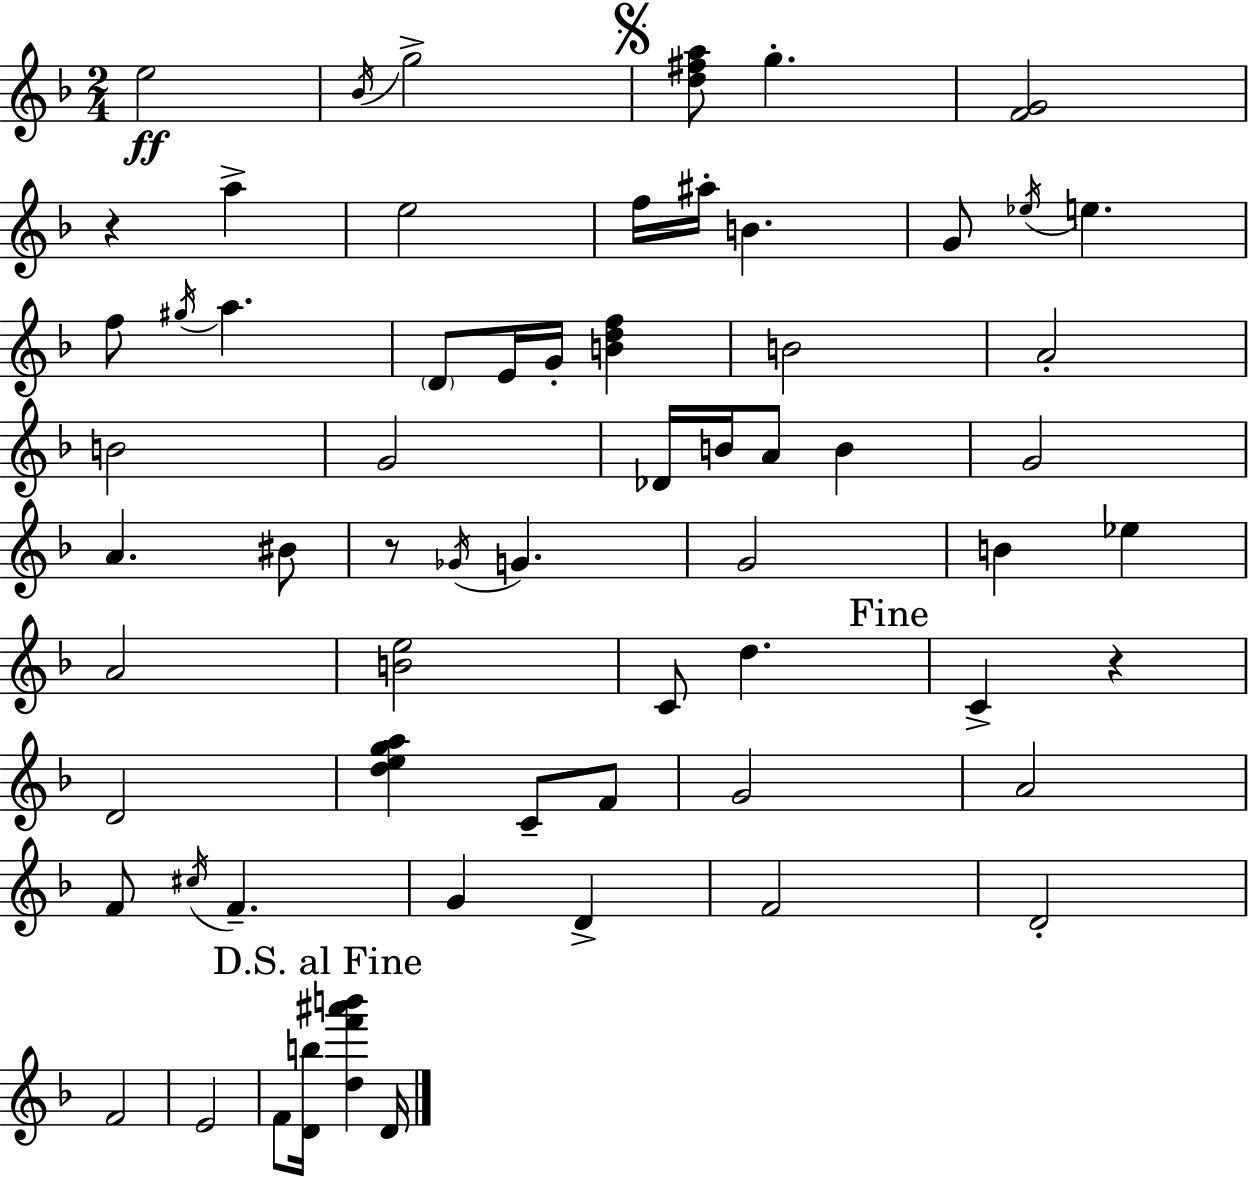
E5/h {Bb4/s} G5/h [D5,F#5,A5]/e G5/q. [F4,G4]/h R/q A5/q E5/h F5/s A#5/s B4/q. G4/e {Eb5/s} E5/q. F5/e {G#5/s} A5/q. D4/e E4/s G4/s [B4,D5,F5]/q B4/h A4/h B4/h G4/h Db4/s B4/s A4/e B4/q G4/h A4/q. B#4/e R/e {Gb4/s} G4/q. G4/h B4/q Eb5/q A4/h [B4,E5]/h C4/e D5/q. C4/q R/q D4/h [D5,E5,G5,A5]/q C4/e F4/e G4/h A4/h F4/e {C#5/s} F4/q. G4/q D4/q F4/h D4/h F4/h E4/h F4/e [D4,B5]/s [D5,F6,A#6,B6]/q D4/s